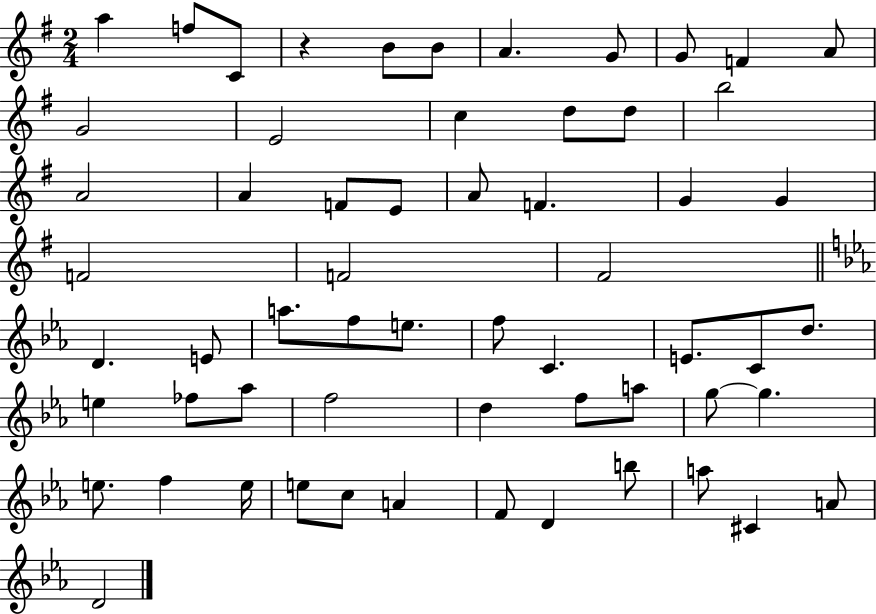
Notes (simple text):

A5/q F5/e C4/e R/q B4/e B4/e A4/q. G4/e G4/e F4/q A4/e G4/h E4/h C5/q D5/e D5/e B5/h A4/h A4/q F4/e E4/e A4/e F4/q. G4/q G4/q F4/h F4/h F#4/h D4/q. E4/e A5/e. F5/e E5/e. F5/e C4/q. E4/e. C4/e D5/e. E5/q Fb5/e Ab5/e F5/h D5/q F5/e A5/e G5/e G5/q. E5/e. F5/q E5/s E5/e C5/e A4/q F4/e D4/q B5/e A5/e C#4/q A4/e D4/h